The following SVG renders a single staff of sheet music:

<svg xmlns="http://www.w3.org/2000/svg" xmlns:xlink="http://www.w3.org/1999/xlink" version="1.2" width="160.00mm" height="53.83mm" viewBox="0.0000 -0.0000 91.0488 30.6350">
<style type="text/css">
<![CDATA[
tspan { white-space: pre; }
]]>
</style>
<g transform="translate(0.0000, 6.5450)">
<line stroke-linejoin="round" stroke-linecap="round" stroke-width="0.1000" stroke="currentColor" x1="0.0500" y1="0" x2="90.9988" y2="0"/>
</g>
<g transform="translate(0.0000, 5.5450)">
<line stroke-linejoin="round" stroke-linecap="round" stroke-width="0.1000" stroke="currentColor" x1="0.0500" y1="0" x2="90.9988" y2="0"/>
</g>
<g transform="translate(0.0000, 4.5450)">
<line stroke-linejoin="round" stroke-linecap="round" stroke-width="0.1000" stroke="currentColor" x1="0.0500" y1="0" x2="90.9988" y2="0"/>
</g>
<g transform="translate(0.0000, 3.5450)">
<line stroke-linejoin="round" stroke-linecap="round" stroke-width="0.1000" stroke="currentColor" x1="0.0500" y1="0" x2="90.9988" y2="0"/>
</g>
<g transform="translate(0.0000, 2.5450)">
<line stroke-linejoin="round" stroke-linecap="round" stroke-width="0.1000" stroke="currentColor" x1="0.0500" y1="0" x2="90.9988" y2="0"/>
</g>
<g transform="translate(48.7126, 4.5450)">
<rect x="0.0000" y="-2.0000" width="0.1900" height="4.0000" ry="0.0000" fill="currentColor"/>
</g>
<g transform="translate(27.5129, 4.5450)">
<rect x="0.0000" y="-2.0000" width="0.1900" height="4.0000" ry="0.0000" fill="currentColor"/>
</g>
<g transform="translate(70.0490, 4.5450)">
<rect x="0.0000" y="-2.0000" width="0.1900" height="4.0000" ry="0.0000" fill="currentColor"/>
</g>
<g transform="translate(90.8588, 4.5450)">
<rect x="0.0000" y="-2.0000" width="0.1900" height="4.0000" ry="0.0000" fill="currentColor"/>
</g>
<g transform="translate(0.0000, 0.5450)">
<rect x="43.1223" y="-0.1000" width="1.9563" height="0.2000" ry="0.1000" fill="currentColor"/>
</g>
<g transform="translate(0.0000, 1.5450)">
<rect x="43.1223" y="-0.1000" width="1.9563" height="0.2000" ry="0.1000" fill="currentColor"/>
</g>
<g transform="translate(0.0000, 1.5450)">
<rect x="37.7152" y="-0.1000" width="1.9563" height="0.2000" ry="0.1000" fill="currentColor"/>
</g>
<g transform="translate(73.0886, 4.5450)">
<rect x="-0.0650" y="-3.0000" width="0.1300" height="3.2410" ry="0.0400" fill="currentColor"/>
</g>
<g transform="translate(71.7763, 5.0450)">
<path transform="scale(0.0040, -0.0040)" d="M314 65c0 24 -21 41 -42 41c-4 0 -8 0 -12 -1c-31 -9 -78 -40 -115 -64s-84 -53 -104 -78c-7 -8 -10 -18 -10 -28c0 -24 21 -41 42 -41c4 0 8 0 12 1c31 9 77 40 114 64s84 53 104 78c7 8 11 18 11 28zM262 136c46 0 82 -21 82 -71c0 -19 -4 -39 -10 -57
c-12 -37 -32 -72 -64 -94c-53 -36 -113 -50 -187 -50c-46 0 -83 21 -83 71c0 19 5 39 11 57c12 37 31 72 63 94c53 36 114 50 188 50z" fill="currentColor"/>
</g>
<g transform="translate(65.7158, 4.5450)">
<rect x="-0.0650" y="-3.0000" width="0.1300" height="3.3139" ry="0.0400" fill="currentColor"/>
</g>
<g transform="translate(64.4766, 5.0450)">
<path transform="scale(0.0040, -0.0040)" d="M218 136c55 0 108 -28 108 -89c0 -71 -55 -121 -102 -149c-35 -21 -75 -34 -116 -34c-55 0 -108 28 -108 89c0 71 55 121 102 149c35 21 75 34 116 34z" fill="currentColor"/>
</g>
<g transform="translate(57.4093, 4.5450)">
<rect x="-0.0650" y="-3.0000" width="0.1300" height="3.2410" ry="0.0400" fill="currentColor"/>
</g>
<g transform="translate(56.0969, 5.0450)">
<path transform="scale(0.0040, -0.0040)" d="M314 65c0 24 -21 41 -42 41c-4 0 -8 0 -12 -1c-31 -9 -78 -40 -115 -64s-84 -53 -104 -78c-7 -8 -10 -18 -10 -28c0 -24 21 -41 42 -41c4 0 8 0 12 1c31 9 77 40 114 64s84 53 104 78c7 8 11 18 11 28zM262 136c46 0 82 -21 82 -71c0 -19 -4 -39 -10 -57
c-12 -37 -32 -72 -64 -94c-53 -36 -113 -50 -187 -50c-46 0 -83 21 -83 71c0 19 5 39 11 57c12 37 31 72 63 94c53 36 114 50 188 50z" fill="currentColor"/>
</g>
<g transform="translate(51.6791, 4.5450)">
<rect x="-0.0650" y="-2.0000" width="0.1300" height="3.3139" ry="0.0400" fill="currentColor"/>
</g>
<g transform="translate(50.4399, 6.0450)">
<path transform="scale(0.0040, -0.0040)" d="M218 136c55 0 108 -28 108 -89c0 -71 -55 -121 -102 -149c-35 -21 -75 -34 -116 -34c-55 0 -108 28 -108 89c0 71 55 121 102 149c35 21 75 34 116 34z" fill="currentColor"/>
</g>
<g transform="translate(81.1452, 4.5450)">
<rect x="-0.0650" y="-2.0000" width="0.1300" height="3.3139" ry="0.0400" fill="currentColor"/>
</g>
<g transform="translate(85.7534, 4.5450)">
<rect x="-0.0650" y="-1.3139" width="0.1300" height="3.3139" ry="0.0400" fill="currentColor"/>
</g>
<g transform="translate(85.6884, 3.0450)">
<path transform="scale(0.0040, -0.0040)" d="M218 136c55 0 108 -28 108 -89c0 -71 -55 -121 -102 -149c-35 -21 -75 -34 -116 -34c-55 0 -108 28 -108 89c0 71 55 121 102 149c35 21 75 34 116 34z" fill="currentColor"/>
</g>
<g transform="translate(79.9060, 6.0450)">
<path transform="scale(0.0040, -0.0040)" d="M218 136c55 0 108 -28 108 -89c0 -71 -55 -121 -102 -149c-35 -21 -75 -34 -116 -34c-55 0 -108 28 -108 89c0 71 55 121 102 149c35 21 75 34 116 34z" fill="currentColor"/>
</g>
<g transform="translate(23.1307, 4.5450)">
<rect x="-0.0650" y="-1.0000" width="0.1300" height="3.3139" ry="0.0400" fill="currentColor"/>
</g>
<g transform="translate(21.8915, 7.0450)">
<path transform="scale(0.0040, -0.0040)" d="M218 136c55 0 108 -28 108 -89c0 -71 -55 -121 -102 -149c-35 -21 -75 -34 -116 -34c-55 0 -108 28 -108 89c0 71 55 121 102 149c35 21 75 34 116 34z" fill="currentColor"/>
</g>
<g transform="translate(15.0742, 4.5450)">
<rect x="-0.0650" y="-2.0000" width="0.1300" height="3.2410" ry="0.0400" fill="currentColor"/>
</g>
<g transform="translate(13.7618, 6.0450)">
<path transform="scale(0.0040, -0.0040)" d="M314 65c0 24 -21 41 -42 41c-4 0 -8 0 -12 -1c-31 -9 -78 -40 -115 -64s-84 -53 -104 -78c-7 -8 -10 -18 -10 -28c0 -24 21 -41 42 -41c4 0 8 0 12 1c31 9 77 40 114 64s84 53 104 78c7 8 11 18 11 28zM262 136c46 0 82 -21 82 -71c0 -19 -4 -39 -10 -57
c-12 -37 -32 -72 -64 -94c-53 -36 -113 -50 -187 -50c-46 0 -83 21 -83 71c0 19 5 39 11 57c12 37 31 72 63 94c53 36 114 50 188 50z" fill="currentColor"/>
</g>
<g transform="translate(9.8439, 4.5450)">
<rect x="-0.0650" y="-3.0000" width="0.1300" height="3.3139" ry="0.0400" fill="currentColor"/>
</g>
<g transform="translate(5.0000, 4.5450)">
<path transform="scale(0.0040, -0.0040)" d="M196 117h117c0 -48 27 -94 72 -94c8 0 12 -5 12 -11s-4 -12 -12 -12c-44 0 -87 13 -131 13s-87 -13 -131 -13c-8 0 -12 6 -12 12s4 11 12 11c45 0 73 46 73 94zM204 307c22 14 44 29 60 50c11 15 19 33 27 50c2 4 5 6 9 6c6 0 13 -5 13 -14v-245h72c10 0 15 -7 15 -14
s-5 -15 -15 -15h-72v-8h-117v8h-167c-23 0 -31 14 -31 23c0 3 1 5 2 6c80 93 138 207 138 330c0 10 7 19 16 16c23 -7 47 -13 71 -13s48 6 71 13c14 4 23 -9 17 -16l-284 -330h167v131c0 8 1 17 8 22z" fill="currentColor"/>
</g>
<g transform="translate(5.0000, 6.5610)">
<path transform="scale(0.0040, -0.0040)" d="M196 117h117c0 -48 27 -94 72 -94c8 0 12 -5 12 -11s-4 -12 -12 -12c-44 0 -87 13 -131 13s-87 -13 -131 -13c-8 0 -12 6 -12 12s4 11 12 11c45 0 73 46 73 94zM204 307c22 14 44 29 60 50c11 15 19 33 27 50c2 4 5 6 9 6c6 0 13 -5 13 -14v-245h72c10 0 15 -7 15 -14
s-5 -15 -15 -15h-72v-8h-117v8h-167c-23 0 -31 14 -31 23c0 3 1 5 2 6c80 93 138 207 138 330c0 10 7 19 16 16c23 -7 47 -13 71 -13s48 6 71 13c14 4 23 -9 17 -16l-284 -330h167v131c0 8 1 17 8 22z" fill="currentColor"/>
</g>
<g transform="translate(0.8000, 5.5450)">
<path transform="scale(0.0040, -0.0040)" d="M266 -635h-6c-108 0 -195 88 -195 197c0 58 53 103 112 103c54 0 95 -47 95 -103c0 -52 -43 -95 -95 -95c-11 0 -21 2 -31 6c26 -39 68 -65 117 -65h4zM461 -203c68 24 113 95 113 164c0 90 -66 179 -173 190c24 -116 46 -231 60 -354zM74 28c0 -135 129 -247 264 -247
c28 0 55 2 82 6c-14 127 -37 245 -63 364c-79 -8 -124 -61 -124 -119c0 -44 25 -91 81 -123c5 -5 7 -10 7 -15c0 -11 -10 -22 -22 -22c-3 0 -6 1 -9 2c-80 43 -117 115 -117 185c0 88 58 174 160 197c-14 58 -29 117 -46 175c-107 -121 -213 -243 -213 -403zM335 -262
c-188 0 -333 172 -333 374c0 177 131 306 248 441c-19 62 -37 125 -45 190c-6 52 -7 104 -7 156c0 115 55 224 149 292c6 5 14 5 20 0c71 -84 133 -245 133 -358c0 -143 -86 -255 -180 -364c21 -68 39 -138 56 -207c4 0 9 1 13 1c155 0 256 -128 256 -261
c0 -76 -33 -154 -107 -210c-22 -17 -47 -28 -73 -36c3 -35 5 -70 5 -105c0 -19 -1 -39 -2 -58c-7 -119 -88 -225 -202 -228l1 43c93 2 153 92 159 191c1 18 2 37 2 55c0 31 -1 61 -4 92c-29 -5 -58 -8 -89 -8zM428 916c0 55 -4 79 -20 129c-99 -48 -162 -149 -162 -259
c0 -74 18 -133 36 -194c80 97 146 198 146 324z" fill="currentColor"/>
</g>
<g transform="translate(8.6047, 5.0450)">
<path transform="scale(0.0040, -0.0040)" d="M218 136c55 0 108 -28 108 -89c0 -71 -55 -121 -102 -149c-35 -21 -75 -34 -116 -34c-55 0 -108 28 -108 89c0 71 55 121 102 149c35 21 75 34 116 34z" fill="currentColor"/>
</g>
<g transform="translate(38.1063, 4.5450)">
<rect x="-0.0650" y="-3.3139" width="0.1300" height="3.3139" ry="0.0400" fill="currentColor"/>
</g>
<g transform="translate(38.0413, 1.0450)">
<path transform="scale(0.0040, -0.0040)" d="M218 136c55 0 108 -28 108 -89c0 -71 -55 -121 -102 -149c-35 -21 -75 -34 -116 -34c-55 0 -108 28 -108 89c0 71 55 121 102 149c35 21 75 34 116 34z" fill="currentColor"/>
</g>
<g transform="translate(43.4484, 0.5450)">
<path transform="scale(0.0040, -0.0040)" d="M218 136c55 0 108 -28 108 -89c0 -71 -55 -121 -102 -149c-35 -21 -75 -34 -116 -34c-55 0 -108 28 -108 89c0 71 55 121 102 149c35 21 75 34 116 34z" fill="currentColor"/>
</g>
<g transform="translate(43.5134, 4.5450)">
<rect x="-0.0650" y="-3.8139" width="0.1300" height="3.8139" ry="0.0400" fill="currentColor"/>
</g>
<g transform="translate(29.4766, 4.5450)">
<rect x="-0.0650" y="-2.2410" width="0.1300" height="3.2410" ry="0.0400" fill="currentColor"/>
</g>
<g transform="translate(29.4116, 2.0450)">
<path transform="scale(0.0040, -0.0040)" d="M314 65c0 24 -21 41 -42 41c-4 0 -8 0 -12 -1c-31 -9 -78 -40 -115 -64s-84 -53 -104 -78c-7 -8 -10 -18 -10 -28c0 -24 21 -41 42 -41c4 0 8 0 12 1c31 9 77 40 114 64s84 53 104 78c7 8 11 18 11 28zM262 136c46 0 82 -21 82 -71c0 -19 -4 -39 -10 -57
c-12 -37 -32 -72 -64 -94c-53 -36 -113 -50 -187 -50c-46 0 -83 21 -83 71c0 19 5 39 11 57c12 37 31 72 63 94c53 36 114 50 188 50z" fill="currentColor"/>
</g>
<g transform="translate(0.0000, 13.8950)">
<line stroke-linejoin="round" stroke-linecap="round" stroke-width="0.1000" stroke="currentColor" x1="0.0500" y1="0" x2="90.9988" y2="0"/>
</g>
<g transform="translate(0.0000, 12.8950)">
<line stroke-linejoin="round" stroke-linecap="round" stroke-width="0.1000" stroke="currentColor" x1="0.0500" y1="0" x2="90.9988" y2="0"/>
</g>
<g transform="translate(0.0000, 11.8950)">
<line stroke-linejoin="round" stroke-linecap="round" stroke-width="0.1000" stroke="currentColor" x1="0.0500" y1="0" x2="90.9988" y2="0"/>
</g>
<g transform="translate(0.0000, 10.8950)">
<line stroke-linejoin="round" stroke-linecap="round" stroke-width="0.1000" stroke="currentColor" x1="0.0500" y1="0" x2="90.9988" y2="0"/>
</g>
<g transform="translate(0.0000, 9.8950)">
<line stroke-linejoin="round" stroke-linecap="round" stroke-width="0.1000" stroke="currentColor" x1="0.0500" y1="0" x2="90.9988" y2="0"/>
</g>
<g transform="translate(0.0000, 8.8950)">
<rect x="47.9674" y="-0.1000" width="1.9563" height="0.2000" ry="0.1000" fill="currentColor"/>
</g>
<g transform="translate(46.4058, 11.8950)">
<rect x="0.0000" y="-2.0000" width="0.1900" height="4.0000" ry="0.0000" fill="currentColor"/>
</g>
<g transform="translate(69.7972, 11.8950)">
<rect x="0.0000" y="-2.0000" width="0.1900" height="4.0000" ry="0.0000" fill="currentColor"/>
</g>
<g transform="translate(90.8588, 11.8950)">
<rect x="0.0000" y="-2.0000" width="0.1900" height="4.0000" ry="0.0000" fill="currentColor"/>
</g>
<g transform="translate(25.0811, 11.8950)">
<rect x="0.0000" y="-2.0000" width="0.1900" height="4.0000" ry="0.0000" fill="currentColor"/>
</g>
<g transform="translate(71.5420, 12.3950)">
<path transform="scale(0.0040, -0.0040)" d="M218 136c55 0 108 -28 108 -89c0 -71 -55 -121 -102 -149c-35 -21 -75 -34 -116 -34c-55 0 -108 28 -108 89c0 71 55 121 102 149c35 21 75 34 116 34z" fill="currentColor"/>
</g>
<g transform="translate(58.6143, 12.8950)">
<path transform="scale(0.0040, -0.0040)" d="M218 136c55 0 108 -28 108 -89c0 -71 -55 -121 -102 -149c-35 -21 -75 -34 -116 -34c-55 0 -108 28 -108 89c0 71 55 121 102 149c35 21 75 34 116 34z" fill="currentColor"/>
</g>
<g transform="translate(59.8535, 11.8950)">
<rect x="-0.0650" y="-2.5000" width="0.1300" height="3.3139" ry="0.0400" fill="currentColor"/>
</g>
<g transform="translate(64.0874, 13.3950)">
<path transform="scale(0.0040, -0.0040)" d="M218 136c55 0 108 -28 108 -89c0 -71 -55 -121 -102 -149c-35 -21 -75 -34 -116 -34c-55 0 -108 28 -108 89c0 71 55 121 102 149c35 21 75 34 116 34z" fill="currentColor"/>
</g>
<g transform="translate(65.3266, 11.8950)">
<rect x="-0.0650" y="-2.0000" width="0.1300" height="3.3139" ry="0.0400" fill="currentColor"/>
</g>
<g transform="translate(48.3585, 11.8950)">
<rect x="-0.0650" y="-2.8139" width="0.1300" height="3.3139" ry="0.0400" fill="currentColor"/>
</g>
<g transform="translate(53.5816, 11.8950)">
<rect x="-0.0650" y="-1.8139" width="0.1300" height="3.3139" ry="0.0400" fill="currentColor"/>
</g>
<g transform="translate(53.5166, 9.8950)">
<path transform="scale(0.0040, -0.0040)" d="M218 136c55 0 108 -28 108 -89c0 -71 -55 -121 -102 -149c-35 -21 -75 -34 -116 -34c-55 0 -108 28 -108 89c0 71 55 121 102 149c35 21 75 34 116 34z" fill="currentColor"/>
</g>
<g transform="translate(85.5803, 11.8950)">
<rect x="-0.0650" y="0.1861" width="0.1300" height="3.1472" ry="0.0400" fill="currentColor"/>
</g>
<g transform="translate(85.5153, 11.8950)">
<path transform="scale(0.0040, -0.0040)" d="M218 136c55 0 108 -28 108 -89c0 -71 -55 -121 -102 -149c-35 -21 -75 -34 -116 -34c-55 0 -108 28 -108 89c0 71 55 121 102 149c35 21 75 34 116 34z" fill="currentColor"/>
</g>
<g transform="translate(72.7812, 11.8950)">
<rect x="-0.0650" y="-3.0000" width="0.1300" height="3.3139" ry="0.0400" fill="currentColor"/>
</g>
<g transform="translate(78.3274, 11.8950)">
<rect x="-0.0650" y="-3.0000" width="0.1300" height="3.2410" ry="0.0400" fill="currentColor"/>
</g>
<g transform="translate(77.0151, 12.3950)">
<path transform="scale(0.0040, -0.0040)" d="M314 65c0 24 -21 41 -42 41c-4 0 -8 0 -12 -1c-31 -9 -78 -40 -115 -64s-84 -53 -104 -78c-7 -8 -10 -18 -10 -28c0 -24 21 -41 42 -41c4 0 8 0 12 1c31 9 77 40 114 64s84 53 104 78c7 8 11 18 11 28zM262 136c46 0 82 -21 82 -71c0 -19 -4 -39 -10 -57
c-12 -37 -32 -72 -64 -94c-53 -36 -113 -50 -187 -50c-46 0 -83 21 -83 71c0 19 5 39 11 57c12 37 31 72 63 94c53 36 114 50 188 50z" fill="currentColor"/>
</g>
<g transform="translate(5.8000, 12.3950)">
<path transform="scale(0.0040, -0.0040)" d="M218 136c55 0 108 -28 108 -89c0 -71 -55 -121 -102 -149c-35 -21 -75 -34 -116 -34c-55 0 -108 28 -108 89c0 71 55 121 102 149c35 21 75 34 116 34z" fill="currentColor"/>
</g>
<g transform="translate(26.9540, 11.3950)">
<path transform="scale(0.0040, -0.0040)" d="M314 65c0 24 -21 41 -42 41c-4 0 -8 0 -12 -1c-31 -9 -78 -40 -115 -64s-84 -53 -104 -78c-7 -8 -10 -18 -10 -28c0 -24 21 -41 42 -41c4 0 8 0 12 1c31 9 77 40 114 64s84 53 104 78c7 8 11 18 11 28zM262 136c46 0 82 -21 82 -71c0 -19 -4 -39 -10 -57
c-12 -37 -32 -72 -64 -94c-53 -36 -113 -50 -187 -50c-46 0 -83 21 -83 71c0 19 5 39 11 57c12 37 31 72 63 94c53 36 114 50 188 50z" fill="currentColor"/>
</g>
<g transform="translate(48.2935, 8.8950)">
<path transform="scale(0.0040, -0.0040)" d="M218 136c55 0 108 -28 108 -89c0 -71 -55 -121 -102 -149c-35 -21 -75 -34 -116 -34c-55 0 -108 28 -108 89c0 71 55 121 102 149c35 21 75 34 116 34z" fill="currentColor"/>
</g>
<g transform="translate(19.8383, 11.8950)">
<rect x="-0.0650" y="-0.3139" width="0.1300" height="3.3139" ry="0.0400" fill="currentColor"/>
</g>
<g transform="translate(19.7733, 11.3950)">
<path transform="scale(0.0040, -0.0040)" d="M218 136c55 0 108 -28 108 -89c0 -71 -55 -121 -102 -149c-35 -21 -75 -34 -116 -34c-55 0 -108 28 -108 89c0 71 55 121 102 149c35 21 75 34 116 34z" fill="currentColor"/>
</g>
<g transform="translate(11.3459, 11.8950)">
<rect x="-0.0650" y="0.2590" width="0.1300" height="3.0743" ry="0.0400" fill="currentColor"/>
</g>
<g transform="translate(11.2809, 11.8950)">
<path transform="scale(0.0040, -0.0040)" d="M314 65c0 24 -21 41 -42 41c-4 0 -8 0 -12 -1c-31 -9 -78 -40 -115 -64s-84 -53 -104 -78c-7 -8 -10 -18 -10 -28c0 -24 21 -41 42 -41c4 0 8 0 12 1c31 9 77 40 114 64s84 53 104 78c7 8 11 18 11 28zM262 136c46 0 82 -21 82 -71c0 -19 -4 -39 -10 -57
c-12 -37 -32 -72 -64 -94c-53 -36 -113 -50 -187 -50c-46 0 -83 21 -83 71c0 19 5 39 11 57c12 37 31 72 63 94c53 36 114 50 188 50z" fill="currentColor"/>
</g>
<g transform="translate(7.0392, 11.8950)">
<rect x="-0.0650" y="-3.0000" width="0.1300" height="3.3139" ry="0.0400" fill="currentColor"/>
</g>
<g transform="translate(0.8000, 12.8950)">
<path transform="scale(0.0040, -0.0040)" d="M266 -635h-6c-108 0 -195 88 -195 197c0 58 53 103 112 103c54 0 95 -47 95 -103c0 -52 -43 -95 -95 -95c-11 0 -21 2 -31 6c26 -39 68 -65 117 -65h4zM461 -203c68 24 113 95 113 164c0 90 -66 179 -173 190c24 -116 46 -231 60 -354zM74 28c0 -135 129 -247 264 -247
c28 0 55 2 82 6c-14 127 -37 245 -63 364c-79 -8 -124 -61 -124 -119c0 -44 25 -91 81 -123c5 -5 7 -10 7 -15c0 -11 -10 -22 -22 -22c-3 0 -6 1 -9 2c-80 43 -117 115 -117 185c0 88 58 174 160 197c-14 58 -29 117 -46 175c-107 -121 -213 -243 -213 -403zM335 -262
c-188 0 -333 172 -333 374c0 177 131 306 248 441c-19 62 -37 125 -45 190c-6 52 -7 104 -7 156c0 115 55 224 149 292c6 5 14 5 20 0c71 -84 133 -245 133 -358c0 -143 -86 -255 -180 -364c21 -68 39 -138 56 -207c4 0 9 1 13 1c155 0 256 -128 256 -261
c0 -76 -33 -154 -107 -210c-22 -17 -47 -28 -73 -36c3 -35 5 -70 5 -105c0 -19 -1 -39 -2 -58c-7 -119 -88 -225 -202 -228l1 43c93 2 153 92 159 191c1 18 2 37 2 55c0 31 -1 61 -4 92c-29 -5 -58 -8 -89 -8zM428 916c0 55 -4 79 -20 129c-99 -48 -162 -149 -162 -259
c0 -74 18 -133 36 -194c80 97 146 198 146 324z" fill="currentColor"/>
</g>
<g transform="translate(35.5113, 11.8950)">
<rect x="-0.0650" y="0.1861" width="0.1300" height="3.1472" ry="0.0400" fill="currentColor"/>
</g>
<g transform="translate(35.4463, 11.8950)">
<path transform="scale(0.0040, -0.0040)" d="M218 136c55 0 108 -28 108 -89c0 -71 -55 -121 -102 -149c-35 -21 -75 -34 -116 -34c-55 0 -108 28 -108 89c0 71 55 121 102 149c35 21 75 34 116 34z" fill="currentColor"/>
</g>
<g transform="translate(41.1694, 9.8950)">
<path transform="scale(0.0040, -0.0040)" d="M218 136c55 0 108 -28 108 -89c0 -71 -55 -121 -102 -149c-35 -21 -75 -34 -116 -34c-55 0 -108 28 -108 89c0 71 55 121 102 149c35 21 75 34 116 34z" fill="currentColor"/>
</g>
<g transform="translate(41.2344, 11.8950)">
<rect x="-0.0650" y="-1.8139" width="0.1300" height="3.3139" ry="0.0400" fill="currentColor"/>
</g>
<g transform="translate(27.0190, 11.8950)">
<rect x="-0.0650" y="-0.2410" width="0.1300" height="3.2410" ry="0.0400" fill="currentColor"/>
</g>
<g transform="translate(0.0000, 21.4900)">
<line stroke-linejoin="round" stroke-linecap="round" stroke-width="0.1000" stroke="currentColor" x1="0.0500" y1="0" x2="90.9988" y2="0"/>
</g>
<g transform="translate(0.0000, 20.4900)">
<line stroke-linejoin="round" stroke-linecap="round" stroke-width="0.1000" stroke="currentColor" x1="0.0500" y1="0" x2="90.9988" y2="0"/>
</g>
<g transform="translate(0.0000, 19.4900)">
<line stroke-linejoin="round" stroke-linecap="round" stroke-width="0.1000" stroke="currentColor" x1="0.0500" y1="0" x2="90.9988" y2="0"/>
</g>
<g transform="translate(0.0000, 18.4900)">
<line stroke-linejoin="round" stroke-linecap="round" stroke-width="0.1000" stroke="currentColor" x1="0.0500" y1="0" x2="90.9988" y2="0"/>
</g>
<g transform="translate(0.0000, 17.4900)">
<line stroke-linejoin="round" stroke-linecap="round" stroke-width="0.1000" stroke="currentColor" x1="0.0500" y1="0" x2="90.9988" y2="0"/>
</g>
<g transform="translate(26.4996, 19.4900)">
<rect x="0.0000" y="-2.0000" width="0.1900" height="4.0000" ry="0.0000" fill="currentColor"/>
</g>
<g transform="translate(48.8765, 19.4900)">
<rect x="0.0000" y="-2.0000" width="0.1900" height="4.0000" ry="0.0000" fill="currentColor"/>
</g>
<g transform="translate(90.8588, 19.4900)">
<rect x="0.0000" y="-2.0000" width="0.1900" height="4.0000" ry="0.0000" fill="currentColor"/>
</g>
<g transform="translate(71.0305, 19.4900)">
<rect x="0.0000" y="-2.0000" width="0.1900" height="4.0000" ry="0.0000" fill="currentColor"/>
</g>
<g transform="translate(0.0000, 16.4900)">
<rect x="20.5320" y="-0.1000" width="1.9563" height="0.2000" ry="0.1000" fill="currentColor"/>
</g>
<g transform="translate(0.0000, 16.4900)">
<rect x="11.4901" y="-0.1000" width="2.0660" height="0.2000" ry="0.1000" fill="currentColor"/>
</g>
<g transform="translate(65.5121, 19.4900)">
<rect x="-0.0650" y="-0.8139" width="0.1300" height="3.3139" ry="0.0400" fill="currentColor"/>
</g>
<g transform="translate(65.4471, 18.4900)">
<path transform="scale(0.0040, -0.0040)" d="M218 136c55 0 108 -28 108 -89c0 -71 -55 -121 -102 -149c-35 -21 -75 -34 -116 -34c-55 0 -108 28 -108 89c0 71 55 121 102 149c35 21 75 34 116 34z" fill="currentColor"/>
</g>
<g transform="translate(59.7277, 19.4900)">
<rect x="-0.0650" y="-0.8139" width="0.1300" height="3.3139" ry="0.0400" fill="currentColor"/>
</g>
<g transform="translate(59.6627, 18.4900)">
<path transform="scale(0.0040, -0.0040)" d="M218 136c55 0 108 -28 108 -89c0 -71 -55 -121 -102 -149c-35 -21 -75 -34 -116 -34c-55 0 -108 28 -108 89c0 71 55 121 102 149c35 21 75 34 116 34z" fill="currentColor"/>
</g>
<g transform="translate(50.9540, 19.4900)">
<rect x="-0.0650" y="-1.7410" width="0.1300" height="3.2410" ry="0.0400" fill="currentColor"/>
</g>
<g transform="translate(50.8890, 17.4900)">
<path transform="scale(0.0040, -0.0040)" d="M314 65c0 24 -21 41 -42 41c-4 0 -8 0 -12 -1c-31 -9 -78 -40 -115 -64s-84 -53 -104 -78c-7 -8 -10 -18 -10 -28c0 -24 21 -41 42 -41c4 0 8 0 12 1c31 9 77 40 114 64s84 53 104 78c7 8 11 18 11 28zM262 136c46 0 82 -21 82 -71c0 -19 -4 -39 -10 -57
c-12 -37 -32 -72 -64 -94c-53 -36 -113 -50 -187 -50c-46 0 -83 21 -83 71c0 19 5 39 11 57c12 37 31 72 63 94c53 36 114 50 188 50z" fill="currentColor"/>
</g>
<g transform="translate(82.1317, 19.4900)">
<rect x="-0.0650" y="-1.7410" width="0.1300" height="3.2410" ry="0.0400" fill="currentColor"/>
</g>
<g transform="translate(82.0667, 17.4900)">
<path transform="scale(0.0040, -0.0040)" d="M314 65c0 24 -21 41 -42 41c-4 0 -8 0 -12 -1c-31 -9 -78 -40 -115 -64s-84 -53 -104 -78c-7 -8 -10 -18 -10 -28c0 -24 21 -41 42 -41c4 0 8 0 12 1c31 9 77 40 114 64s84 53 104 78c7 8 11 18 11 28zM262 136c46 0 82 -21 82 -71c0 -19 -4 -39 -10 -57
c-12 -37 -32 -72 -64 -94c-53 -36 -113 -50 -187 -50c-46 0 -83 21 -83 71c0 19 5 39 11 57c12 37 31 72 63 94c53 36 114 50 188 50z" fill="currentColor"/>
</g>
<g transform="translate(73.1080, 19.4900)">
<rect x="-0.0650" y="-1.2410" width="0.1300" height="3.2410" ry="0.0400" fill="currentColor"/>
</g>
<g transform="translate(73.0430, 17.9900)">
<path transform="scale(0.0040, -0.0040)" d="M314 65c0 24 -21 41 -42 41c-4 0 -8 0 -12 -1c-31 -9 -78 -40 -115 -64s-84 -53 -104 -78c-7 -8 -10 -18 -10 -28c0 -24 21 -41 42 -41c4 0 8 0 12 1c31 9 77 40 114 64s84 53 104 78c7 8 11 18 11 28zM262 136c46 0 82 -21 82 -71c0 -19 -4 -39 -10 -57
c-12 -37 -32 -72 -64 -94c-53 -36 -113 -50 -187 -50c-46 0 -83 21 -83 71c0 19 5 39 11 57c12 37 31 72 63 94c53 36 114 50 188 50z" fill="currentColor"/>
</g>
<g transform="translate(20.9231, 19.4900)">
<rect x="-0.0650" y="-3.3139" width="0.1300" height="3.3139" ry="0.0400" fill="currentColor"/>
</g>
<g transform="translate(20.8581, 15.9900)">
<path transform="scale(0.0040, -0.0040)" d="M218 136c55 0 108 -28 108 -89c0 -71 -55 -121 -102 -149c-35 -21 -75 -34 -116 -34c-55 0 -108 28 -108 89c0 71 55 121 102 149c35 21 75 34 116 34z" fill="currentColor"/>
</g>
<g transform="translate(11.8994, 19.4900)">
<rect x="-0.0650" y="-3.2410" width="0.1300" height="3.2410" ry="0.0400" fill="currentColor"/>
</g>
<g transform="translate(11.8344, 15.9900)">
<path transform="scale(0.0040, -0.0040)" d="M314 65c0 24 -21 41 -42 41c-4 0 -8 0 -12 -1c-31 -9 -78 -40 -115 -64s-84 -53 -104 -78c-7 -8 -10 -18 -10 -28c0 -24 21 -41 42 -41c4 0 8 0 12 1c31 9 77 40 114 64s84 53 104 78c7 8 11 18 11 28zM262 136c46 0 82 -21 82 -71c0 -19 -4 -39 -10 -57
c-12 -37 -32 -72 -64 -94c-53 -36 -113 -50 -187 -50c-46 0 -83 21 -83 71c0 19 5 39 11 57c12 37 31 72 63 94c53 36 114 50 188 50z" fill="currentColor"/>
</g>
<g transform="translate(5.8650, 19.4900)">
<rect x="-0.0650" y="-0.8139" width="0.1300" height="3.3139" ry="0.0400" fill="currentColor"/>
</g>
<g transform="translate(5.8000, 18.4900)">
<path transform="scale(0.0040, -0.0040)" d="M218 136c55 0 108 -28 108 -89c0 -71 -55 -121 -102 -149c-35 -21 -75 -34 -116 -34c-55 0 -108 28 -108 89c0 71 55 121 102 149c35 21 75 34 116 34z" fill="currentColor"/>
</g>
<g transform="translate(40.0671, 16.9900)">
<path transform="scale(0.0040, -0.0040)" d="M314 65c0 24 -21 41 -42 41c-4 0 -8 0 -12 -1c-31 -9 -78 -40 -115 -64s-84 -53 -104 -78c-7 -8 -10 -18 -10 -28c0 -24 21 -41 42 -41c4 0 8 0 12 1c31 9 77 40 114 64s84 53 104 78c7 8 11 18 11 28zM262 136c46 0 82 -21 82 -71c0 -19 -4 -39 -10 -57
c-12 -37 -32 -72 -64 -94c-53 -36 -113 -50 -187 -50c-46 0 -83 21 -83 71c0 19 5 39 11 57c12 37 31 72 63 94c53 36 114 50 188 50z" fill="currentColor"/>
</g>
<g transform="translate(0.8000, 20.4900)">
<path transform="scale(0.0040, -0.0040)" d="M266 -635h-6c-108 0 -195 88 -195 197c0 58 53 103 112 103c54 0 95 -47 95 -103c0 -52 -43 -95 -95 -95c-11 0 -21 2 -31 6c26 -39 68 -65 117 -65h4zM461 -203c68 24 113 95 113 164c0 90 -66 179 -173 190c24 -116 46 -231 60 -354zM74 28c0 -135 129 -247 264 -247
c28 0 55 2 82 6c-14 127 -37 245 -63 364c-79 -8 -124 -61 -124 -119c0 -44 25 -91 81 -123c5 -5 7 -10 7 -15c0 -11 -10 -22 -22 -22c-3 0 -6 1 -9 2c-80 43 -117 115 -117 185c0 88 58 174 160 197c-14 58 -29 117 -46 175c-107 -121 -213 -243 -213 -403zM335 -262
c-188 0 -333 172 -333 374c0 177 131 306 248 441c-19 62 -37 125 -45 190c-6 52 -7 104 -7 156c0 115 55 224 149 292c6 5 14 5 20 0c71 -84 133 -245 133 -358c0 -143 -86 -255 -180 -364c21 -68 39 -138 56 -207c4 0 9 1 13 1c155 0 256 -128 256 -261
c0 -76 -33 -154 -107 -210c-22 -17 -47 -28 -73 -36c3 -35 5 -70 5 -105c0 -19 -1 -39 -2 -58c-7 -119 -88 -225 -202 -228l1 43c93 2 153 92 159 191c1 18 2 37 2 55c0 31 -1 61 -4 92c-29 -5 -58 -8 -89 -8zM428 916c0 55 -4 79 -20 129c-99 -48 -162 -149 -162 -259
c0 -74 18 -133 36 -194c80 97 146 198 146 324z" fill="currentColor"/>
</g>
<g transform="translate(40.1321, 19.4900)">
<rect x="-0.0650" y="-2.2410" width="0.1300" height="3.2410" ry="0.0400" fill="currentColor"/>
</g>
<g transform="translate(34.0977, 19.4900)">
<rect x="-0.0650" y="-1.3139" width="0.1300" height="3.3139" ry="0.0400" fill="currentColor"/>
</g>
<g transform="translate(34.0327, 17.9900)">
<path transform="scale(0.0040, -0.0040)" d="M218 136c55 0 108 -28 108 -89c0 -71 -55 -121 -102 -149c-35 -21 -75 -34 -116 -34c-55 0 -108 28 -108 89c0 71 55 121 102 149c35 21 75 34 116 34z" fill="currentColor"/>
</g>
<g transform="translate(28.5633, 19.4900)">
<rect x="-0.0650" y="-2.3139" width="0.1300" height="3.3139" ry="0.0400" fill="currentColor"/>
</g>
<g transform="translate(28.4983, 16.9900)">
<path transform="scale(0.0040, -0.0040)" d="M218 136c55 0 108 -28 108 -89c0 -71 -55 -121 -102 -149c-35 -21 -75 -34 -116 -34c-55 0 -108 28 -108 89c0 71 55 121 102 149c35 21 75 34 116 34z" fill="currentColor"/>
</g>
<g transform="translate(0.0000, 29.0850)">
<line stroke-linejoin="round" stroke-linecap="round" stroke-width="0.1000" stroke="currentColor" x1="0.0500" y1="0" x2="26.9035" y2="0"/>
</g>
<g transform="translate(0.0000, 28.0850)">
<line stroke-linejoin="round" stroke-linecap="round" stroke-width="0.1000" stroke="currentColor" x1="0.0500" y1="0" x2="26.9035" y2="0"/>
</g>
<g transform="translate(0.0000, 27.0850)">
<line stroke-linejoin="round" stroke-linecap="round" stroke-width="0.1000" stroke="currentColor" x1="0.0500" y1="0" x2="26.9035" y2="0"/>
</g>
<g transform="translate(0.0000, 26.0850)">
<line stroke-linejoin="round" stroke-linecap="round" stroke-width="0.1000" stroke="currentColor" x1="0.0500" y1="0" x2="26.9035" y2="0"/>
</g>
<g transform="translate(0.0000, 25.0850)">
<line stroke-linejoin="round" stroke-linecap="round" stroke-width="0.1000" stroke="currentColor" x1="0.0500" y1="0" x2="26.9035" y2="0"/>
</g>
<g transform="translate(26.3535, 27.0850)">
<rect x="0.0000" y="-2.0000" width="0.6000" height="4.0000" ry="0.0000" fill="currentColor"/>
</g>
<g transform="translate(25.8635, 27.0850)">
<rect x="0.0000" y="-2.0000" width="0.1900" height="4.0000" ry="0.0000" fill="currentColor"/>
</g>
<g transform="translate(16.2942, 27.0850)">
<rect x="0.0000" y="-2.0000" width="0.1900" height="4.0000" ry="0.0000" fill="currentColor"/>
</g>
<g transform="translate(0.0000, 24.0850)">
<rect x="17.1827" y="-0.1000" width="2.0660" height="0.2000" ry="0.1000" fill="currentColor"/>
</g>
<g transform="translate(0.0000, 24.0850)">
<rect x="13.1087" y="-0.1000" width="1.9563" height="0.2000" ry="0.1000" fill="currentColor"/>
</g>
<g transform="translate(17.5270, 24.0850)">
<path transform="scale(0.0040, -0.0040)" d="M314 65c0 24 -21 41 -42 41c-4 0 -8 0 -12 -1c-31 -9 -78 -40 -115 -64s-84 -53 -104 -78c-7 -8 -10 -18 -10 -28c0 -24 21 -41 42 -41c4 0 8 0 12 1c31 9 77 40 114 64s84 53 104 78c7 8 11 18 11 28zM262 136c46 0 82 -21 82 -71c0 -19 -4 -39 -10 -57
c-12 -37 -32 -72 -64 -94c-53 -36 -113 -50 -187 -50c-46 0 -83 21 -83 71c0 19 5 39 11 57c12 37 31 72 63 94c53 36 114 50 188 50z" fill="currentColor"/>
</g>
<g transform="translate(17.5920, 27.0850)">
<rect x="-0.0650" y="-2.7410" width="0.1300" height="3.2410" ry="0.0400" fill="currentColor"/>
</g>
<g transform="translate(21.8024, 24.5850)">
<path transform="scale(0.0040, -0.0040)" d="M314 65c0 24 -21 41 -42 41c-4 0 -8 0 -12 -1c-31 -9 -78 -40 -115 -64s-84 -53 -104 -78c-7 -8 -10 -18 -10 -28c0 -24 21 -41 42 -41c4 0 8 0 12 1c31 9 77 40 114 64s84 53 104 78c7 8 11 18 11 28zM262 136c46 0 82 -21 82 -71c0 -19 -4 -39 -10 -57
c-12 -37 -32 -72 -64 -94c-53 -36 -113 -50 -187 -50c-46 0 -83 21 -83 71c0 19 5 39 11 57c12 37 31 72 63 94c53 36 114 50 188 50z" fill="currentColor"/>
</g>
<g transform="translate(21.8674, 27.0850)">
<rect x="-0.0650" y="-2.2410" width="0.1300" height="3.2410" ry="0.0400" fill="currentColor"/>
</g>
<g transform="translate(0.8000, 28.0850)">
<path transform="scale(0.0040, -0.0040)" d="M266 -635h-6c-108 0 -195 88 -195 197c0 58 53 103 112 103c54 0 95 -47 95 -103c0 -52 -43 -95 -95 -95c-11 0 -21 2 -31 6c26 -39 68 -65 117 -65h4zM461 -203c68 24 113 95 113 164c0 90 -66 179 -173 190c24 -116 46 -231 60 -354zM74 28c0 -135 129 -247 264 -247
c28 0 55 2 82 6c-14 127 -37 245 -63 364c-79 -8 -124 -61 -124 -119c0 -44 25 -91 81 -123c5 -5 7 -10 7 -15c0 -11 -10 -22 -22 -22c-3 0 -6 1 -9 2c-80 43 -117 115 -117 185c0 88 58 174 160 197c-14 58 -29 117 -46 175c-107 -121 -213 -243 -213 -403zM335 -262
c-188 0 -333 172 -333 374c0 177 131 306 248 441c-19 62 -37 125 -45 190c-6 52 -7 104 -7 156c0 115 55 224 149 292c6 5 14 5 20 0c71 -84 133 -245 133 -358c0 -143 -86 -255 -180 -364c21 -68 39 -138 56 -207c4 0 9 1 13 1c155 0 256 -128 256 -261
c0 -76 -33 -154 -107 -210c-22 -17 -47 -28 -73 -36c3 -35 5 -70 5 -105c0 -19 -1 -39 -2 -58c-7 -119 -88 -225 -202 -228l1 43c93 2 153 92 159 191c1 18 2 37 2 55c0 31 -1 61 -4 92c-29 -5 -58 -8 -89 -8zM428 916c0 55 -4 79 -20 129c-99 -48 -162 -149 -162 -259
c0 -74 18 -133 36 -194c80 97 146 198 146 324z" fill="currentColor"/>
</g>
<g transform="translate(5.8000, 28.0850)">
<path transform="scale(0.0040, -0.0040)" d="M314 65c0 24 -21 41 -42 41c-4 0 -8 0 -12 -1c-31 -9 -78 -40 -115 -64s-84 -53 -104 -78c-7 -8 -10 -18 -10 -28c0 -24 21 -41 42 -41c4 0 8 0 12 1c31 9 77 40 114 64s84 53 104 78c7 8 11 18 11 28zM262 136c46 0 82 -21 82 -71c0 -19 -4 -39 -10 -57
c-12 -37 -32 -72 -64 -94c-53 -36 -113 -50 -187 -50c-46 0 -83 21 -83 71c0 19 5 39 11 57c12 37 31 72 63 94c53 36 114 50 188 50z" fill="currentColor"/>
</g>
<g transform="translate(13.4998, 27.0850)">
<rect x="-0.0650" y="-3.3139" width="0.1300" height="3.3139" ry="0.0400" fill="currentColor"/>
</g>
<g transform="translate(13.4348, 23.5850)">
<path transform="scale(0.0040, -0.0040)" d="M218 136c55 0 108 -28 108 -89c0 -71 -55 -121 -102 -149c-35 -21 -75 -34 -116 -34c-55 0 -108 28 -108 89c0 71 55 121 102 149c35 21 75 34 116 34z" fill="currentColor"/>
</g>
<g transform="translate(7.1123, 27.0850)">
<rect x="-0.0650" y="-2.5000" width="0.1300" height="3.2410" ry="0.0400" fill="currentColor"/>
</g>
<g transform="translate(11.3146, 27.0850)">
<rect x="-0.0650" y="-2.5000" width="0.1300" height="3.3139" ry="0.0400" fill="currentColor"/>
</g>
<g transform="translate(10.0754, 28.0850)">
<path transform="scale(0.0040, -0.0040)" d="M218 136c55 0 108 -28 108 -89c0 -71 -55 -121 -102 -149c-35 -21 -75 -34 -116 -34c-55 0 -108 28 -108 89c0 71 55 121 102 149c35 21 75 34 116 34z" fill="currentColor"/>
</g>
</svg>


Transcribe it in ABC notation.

X:1
T:
M:4/4
L:1/8
K:C
A2 F4 D2 | g4 b2 c'2 | F2 A4 A2 | A4 F2 e2 |
A2 B4 c2 | c4 B2 f2 | a2 f2 G2 F2 | A2 A4 B2 |
d2 b4 b2 | g2 e2 g4 | f4 d2 d2 | e4 f4 |
G4 G2 b2 | a4 g4 |]